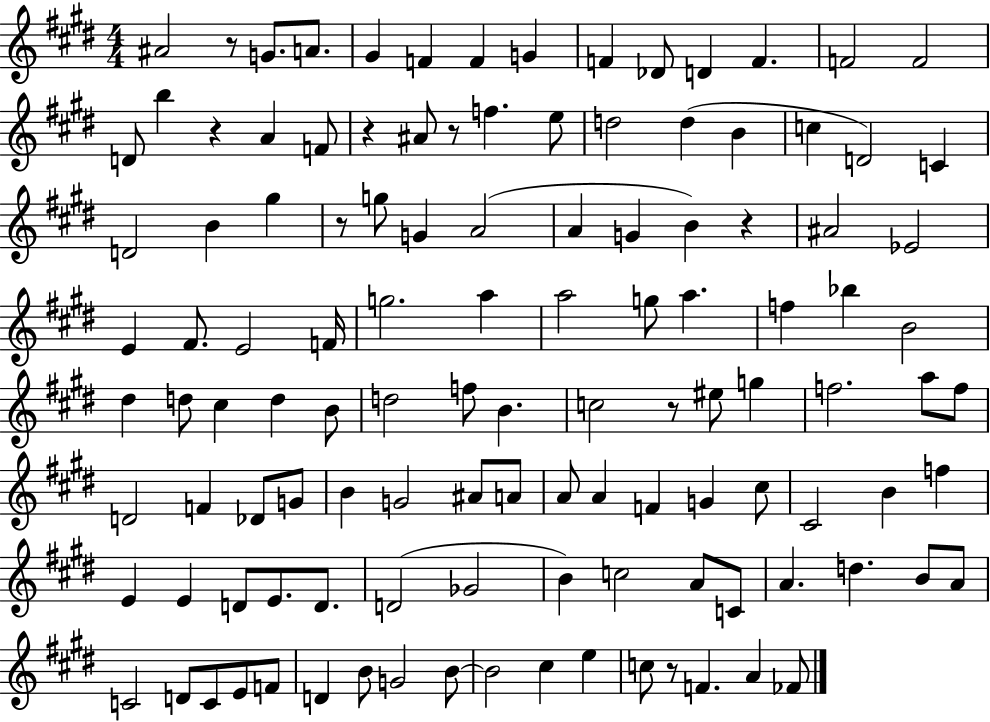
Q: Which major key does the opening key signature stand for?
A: E major